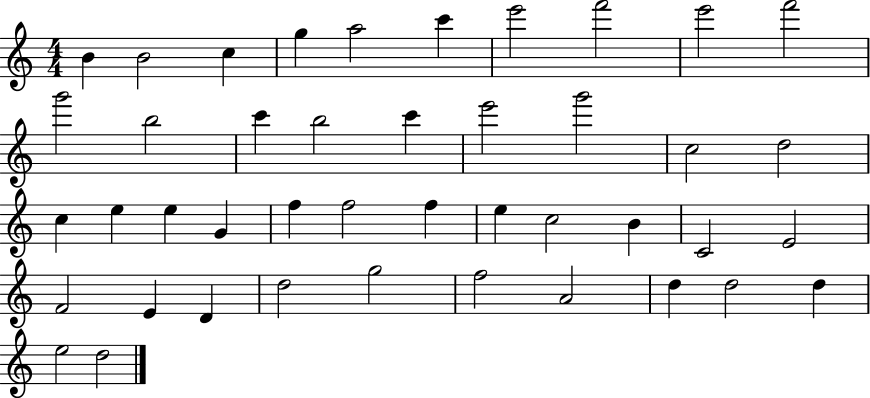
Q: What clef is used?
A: treble